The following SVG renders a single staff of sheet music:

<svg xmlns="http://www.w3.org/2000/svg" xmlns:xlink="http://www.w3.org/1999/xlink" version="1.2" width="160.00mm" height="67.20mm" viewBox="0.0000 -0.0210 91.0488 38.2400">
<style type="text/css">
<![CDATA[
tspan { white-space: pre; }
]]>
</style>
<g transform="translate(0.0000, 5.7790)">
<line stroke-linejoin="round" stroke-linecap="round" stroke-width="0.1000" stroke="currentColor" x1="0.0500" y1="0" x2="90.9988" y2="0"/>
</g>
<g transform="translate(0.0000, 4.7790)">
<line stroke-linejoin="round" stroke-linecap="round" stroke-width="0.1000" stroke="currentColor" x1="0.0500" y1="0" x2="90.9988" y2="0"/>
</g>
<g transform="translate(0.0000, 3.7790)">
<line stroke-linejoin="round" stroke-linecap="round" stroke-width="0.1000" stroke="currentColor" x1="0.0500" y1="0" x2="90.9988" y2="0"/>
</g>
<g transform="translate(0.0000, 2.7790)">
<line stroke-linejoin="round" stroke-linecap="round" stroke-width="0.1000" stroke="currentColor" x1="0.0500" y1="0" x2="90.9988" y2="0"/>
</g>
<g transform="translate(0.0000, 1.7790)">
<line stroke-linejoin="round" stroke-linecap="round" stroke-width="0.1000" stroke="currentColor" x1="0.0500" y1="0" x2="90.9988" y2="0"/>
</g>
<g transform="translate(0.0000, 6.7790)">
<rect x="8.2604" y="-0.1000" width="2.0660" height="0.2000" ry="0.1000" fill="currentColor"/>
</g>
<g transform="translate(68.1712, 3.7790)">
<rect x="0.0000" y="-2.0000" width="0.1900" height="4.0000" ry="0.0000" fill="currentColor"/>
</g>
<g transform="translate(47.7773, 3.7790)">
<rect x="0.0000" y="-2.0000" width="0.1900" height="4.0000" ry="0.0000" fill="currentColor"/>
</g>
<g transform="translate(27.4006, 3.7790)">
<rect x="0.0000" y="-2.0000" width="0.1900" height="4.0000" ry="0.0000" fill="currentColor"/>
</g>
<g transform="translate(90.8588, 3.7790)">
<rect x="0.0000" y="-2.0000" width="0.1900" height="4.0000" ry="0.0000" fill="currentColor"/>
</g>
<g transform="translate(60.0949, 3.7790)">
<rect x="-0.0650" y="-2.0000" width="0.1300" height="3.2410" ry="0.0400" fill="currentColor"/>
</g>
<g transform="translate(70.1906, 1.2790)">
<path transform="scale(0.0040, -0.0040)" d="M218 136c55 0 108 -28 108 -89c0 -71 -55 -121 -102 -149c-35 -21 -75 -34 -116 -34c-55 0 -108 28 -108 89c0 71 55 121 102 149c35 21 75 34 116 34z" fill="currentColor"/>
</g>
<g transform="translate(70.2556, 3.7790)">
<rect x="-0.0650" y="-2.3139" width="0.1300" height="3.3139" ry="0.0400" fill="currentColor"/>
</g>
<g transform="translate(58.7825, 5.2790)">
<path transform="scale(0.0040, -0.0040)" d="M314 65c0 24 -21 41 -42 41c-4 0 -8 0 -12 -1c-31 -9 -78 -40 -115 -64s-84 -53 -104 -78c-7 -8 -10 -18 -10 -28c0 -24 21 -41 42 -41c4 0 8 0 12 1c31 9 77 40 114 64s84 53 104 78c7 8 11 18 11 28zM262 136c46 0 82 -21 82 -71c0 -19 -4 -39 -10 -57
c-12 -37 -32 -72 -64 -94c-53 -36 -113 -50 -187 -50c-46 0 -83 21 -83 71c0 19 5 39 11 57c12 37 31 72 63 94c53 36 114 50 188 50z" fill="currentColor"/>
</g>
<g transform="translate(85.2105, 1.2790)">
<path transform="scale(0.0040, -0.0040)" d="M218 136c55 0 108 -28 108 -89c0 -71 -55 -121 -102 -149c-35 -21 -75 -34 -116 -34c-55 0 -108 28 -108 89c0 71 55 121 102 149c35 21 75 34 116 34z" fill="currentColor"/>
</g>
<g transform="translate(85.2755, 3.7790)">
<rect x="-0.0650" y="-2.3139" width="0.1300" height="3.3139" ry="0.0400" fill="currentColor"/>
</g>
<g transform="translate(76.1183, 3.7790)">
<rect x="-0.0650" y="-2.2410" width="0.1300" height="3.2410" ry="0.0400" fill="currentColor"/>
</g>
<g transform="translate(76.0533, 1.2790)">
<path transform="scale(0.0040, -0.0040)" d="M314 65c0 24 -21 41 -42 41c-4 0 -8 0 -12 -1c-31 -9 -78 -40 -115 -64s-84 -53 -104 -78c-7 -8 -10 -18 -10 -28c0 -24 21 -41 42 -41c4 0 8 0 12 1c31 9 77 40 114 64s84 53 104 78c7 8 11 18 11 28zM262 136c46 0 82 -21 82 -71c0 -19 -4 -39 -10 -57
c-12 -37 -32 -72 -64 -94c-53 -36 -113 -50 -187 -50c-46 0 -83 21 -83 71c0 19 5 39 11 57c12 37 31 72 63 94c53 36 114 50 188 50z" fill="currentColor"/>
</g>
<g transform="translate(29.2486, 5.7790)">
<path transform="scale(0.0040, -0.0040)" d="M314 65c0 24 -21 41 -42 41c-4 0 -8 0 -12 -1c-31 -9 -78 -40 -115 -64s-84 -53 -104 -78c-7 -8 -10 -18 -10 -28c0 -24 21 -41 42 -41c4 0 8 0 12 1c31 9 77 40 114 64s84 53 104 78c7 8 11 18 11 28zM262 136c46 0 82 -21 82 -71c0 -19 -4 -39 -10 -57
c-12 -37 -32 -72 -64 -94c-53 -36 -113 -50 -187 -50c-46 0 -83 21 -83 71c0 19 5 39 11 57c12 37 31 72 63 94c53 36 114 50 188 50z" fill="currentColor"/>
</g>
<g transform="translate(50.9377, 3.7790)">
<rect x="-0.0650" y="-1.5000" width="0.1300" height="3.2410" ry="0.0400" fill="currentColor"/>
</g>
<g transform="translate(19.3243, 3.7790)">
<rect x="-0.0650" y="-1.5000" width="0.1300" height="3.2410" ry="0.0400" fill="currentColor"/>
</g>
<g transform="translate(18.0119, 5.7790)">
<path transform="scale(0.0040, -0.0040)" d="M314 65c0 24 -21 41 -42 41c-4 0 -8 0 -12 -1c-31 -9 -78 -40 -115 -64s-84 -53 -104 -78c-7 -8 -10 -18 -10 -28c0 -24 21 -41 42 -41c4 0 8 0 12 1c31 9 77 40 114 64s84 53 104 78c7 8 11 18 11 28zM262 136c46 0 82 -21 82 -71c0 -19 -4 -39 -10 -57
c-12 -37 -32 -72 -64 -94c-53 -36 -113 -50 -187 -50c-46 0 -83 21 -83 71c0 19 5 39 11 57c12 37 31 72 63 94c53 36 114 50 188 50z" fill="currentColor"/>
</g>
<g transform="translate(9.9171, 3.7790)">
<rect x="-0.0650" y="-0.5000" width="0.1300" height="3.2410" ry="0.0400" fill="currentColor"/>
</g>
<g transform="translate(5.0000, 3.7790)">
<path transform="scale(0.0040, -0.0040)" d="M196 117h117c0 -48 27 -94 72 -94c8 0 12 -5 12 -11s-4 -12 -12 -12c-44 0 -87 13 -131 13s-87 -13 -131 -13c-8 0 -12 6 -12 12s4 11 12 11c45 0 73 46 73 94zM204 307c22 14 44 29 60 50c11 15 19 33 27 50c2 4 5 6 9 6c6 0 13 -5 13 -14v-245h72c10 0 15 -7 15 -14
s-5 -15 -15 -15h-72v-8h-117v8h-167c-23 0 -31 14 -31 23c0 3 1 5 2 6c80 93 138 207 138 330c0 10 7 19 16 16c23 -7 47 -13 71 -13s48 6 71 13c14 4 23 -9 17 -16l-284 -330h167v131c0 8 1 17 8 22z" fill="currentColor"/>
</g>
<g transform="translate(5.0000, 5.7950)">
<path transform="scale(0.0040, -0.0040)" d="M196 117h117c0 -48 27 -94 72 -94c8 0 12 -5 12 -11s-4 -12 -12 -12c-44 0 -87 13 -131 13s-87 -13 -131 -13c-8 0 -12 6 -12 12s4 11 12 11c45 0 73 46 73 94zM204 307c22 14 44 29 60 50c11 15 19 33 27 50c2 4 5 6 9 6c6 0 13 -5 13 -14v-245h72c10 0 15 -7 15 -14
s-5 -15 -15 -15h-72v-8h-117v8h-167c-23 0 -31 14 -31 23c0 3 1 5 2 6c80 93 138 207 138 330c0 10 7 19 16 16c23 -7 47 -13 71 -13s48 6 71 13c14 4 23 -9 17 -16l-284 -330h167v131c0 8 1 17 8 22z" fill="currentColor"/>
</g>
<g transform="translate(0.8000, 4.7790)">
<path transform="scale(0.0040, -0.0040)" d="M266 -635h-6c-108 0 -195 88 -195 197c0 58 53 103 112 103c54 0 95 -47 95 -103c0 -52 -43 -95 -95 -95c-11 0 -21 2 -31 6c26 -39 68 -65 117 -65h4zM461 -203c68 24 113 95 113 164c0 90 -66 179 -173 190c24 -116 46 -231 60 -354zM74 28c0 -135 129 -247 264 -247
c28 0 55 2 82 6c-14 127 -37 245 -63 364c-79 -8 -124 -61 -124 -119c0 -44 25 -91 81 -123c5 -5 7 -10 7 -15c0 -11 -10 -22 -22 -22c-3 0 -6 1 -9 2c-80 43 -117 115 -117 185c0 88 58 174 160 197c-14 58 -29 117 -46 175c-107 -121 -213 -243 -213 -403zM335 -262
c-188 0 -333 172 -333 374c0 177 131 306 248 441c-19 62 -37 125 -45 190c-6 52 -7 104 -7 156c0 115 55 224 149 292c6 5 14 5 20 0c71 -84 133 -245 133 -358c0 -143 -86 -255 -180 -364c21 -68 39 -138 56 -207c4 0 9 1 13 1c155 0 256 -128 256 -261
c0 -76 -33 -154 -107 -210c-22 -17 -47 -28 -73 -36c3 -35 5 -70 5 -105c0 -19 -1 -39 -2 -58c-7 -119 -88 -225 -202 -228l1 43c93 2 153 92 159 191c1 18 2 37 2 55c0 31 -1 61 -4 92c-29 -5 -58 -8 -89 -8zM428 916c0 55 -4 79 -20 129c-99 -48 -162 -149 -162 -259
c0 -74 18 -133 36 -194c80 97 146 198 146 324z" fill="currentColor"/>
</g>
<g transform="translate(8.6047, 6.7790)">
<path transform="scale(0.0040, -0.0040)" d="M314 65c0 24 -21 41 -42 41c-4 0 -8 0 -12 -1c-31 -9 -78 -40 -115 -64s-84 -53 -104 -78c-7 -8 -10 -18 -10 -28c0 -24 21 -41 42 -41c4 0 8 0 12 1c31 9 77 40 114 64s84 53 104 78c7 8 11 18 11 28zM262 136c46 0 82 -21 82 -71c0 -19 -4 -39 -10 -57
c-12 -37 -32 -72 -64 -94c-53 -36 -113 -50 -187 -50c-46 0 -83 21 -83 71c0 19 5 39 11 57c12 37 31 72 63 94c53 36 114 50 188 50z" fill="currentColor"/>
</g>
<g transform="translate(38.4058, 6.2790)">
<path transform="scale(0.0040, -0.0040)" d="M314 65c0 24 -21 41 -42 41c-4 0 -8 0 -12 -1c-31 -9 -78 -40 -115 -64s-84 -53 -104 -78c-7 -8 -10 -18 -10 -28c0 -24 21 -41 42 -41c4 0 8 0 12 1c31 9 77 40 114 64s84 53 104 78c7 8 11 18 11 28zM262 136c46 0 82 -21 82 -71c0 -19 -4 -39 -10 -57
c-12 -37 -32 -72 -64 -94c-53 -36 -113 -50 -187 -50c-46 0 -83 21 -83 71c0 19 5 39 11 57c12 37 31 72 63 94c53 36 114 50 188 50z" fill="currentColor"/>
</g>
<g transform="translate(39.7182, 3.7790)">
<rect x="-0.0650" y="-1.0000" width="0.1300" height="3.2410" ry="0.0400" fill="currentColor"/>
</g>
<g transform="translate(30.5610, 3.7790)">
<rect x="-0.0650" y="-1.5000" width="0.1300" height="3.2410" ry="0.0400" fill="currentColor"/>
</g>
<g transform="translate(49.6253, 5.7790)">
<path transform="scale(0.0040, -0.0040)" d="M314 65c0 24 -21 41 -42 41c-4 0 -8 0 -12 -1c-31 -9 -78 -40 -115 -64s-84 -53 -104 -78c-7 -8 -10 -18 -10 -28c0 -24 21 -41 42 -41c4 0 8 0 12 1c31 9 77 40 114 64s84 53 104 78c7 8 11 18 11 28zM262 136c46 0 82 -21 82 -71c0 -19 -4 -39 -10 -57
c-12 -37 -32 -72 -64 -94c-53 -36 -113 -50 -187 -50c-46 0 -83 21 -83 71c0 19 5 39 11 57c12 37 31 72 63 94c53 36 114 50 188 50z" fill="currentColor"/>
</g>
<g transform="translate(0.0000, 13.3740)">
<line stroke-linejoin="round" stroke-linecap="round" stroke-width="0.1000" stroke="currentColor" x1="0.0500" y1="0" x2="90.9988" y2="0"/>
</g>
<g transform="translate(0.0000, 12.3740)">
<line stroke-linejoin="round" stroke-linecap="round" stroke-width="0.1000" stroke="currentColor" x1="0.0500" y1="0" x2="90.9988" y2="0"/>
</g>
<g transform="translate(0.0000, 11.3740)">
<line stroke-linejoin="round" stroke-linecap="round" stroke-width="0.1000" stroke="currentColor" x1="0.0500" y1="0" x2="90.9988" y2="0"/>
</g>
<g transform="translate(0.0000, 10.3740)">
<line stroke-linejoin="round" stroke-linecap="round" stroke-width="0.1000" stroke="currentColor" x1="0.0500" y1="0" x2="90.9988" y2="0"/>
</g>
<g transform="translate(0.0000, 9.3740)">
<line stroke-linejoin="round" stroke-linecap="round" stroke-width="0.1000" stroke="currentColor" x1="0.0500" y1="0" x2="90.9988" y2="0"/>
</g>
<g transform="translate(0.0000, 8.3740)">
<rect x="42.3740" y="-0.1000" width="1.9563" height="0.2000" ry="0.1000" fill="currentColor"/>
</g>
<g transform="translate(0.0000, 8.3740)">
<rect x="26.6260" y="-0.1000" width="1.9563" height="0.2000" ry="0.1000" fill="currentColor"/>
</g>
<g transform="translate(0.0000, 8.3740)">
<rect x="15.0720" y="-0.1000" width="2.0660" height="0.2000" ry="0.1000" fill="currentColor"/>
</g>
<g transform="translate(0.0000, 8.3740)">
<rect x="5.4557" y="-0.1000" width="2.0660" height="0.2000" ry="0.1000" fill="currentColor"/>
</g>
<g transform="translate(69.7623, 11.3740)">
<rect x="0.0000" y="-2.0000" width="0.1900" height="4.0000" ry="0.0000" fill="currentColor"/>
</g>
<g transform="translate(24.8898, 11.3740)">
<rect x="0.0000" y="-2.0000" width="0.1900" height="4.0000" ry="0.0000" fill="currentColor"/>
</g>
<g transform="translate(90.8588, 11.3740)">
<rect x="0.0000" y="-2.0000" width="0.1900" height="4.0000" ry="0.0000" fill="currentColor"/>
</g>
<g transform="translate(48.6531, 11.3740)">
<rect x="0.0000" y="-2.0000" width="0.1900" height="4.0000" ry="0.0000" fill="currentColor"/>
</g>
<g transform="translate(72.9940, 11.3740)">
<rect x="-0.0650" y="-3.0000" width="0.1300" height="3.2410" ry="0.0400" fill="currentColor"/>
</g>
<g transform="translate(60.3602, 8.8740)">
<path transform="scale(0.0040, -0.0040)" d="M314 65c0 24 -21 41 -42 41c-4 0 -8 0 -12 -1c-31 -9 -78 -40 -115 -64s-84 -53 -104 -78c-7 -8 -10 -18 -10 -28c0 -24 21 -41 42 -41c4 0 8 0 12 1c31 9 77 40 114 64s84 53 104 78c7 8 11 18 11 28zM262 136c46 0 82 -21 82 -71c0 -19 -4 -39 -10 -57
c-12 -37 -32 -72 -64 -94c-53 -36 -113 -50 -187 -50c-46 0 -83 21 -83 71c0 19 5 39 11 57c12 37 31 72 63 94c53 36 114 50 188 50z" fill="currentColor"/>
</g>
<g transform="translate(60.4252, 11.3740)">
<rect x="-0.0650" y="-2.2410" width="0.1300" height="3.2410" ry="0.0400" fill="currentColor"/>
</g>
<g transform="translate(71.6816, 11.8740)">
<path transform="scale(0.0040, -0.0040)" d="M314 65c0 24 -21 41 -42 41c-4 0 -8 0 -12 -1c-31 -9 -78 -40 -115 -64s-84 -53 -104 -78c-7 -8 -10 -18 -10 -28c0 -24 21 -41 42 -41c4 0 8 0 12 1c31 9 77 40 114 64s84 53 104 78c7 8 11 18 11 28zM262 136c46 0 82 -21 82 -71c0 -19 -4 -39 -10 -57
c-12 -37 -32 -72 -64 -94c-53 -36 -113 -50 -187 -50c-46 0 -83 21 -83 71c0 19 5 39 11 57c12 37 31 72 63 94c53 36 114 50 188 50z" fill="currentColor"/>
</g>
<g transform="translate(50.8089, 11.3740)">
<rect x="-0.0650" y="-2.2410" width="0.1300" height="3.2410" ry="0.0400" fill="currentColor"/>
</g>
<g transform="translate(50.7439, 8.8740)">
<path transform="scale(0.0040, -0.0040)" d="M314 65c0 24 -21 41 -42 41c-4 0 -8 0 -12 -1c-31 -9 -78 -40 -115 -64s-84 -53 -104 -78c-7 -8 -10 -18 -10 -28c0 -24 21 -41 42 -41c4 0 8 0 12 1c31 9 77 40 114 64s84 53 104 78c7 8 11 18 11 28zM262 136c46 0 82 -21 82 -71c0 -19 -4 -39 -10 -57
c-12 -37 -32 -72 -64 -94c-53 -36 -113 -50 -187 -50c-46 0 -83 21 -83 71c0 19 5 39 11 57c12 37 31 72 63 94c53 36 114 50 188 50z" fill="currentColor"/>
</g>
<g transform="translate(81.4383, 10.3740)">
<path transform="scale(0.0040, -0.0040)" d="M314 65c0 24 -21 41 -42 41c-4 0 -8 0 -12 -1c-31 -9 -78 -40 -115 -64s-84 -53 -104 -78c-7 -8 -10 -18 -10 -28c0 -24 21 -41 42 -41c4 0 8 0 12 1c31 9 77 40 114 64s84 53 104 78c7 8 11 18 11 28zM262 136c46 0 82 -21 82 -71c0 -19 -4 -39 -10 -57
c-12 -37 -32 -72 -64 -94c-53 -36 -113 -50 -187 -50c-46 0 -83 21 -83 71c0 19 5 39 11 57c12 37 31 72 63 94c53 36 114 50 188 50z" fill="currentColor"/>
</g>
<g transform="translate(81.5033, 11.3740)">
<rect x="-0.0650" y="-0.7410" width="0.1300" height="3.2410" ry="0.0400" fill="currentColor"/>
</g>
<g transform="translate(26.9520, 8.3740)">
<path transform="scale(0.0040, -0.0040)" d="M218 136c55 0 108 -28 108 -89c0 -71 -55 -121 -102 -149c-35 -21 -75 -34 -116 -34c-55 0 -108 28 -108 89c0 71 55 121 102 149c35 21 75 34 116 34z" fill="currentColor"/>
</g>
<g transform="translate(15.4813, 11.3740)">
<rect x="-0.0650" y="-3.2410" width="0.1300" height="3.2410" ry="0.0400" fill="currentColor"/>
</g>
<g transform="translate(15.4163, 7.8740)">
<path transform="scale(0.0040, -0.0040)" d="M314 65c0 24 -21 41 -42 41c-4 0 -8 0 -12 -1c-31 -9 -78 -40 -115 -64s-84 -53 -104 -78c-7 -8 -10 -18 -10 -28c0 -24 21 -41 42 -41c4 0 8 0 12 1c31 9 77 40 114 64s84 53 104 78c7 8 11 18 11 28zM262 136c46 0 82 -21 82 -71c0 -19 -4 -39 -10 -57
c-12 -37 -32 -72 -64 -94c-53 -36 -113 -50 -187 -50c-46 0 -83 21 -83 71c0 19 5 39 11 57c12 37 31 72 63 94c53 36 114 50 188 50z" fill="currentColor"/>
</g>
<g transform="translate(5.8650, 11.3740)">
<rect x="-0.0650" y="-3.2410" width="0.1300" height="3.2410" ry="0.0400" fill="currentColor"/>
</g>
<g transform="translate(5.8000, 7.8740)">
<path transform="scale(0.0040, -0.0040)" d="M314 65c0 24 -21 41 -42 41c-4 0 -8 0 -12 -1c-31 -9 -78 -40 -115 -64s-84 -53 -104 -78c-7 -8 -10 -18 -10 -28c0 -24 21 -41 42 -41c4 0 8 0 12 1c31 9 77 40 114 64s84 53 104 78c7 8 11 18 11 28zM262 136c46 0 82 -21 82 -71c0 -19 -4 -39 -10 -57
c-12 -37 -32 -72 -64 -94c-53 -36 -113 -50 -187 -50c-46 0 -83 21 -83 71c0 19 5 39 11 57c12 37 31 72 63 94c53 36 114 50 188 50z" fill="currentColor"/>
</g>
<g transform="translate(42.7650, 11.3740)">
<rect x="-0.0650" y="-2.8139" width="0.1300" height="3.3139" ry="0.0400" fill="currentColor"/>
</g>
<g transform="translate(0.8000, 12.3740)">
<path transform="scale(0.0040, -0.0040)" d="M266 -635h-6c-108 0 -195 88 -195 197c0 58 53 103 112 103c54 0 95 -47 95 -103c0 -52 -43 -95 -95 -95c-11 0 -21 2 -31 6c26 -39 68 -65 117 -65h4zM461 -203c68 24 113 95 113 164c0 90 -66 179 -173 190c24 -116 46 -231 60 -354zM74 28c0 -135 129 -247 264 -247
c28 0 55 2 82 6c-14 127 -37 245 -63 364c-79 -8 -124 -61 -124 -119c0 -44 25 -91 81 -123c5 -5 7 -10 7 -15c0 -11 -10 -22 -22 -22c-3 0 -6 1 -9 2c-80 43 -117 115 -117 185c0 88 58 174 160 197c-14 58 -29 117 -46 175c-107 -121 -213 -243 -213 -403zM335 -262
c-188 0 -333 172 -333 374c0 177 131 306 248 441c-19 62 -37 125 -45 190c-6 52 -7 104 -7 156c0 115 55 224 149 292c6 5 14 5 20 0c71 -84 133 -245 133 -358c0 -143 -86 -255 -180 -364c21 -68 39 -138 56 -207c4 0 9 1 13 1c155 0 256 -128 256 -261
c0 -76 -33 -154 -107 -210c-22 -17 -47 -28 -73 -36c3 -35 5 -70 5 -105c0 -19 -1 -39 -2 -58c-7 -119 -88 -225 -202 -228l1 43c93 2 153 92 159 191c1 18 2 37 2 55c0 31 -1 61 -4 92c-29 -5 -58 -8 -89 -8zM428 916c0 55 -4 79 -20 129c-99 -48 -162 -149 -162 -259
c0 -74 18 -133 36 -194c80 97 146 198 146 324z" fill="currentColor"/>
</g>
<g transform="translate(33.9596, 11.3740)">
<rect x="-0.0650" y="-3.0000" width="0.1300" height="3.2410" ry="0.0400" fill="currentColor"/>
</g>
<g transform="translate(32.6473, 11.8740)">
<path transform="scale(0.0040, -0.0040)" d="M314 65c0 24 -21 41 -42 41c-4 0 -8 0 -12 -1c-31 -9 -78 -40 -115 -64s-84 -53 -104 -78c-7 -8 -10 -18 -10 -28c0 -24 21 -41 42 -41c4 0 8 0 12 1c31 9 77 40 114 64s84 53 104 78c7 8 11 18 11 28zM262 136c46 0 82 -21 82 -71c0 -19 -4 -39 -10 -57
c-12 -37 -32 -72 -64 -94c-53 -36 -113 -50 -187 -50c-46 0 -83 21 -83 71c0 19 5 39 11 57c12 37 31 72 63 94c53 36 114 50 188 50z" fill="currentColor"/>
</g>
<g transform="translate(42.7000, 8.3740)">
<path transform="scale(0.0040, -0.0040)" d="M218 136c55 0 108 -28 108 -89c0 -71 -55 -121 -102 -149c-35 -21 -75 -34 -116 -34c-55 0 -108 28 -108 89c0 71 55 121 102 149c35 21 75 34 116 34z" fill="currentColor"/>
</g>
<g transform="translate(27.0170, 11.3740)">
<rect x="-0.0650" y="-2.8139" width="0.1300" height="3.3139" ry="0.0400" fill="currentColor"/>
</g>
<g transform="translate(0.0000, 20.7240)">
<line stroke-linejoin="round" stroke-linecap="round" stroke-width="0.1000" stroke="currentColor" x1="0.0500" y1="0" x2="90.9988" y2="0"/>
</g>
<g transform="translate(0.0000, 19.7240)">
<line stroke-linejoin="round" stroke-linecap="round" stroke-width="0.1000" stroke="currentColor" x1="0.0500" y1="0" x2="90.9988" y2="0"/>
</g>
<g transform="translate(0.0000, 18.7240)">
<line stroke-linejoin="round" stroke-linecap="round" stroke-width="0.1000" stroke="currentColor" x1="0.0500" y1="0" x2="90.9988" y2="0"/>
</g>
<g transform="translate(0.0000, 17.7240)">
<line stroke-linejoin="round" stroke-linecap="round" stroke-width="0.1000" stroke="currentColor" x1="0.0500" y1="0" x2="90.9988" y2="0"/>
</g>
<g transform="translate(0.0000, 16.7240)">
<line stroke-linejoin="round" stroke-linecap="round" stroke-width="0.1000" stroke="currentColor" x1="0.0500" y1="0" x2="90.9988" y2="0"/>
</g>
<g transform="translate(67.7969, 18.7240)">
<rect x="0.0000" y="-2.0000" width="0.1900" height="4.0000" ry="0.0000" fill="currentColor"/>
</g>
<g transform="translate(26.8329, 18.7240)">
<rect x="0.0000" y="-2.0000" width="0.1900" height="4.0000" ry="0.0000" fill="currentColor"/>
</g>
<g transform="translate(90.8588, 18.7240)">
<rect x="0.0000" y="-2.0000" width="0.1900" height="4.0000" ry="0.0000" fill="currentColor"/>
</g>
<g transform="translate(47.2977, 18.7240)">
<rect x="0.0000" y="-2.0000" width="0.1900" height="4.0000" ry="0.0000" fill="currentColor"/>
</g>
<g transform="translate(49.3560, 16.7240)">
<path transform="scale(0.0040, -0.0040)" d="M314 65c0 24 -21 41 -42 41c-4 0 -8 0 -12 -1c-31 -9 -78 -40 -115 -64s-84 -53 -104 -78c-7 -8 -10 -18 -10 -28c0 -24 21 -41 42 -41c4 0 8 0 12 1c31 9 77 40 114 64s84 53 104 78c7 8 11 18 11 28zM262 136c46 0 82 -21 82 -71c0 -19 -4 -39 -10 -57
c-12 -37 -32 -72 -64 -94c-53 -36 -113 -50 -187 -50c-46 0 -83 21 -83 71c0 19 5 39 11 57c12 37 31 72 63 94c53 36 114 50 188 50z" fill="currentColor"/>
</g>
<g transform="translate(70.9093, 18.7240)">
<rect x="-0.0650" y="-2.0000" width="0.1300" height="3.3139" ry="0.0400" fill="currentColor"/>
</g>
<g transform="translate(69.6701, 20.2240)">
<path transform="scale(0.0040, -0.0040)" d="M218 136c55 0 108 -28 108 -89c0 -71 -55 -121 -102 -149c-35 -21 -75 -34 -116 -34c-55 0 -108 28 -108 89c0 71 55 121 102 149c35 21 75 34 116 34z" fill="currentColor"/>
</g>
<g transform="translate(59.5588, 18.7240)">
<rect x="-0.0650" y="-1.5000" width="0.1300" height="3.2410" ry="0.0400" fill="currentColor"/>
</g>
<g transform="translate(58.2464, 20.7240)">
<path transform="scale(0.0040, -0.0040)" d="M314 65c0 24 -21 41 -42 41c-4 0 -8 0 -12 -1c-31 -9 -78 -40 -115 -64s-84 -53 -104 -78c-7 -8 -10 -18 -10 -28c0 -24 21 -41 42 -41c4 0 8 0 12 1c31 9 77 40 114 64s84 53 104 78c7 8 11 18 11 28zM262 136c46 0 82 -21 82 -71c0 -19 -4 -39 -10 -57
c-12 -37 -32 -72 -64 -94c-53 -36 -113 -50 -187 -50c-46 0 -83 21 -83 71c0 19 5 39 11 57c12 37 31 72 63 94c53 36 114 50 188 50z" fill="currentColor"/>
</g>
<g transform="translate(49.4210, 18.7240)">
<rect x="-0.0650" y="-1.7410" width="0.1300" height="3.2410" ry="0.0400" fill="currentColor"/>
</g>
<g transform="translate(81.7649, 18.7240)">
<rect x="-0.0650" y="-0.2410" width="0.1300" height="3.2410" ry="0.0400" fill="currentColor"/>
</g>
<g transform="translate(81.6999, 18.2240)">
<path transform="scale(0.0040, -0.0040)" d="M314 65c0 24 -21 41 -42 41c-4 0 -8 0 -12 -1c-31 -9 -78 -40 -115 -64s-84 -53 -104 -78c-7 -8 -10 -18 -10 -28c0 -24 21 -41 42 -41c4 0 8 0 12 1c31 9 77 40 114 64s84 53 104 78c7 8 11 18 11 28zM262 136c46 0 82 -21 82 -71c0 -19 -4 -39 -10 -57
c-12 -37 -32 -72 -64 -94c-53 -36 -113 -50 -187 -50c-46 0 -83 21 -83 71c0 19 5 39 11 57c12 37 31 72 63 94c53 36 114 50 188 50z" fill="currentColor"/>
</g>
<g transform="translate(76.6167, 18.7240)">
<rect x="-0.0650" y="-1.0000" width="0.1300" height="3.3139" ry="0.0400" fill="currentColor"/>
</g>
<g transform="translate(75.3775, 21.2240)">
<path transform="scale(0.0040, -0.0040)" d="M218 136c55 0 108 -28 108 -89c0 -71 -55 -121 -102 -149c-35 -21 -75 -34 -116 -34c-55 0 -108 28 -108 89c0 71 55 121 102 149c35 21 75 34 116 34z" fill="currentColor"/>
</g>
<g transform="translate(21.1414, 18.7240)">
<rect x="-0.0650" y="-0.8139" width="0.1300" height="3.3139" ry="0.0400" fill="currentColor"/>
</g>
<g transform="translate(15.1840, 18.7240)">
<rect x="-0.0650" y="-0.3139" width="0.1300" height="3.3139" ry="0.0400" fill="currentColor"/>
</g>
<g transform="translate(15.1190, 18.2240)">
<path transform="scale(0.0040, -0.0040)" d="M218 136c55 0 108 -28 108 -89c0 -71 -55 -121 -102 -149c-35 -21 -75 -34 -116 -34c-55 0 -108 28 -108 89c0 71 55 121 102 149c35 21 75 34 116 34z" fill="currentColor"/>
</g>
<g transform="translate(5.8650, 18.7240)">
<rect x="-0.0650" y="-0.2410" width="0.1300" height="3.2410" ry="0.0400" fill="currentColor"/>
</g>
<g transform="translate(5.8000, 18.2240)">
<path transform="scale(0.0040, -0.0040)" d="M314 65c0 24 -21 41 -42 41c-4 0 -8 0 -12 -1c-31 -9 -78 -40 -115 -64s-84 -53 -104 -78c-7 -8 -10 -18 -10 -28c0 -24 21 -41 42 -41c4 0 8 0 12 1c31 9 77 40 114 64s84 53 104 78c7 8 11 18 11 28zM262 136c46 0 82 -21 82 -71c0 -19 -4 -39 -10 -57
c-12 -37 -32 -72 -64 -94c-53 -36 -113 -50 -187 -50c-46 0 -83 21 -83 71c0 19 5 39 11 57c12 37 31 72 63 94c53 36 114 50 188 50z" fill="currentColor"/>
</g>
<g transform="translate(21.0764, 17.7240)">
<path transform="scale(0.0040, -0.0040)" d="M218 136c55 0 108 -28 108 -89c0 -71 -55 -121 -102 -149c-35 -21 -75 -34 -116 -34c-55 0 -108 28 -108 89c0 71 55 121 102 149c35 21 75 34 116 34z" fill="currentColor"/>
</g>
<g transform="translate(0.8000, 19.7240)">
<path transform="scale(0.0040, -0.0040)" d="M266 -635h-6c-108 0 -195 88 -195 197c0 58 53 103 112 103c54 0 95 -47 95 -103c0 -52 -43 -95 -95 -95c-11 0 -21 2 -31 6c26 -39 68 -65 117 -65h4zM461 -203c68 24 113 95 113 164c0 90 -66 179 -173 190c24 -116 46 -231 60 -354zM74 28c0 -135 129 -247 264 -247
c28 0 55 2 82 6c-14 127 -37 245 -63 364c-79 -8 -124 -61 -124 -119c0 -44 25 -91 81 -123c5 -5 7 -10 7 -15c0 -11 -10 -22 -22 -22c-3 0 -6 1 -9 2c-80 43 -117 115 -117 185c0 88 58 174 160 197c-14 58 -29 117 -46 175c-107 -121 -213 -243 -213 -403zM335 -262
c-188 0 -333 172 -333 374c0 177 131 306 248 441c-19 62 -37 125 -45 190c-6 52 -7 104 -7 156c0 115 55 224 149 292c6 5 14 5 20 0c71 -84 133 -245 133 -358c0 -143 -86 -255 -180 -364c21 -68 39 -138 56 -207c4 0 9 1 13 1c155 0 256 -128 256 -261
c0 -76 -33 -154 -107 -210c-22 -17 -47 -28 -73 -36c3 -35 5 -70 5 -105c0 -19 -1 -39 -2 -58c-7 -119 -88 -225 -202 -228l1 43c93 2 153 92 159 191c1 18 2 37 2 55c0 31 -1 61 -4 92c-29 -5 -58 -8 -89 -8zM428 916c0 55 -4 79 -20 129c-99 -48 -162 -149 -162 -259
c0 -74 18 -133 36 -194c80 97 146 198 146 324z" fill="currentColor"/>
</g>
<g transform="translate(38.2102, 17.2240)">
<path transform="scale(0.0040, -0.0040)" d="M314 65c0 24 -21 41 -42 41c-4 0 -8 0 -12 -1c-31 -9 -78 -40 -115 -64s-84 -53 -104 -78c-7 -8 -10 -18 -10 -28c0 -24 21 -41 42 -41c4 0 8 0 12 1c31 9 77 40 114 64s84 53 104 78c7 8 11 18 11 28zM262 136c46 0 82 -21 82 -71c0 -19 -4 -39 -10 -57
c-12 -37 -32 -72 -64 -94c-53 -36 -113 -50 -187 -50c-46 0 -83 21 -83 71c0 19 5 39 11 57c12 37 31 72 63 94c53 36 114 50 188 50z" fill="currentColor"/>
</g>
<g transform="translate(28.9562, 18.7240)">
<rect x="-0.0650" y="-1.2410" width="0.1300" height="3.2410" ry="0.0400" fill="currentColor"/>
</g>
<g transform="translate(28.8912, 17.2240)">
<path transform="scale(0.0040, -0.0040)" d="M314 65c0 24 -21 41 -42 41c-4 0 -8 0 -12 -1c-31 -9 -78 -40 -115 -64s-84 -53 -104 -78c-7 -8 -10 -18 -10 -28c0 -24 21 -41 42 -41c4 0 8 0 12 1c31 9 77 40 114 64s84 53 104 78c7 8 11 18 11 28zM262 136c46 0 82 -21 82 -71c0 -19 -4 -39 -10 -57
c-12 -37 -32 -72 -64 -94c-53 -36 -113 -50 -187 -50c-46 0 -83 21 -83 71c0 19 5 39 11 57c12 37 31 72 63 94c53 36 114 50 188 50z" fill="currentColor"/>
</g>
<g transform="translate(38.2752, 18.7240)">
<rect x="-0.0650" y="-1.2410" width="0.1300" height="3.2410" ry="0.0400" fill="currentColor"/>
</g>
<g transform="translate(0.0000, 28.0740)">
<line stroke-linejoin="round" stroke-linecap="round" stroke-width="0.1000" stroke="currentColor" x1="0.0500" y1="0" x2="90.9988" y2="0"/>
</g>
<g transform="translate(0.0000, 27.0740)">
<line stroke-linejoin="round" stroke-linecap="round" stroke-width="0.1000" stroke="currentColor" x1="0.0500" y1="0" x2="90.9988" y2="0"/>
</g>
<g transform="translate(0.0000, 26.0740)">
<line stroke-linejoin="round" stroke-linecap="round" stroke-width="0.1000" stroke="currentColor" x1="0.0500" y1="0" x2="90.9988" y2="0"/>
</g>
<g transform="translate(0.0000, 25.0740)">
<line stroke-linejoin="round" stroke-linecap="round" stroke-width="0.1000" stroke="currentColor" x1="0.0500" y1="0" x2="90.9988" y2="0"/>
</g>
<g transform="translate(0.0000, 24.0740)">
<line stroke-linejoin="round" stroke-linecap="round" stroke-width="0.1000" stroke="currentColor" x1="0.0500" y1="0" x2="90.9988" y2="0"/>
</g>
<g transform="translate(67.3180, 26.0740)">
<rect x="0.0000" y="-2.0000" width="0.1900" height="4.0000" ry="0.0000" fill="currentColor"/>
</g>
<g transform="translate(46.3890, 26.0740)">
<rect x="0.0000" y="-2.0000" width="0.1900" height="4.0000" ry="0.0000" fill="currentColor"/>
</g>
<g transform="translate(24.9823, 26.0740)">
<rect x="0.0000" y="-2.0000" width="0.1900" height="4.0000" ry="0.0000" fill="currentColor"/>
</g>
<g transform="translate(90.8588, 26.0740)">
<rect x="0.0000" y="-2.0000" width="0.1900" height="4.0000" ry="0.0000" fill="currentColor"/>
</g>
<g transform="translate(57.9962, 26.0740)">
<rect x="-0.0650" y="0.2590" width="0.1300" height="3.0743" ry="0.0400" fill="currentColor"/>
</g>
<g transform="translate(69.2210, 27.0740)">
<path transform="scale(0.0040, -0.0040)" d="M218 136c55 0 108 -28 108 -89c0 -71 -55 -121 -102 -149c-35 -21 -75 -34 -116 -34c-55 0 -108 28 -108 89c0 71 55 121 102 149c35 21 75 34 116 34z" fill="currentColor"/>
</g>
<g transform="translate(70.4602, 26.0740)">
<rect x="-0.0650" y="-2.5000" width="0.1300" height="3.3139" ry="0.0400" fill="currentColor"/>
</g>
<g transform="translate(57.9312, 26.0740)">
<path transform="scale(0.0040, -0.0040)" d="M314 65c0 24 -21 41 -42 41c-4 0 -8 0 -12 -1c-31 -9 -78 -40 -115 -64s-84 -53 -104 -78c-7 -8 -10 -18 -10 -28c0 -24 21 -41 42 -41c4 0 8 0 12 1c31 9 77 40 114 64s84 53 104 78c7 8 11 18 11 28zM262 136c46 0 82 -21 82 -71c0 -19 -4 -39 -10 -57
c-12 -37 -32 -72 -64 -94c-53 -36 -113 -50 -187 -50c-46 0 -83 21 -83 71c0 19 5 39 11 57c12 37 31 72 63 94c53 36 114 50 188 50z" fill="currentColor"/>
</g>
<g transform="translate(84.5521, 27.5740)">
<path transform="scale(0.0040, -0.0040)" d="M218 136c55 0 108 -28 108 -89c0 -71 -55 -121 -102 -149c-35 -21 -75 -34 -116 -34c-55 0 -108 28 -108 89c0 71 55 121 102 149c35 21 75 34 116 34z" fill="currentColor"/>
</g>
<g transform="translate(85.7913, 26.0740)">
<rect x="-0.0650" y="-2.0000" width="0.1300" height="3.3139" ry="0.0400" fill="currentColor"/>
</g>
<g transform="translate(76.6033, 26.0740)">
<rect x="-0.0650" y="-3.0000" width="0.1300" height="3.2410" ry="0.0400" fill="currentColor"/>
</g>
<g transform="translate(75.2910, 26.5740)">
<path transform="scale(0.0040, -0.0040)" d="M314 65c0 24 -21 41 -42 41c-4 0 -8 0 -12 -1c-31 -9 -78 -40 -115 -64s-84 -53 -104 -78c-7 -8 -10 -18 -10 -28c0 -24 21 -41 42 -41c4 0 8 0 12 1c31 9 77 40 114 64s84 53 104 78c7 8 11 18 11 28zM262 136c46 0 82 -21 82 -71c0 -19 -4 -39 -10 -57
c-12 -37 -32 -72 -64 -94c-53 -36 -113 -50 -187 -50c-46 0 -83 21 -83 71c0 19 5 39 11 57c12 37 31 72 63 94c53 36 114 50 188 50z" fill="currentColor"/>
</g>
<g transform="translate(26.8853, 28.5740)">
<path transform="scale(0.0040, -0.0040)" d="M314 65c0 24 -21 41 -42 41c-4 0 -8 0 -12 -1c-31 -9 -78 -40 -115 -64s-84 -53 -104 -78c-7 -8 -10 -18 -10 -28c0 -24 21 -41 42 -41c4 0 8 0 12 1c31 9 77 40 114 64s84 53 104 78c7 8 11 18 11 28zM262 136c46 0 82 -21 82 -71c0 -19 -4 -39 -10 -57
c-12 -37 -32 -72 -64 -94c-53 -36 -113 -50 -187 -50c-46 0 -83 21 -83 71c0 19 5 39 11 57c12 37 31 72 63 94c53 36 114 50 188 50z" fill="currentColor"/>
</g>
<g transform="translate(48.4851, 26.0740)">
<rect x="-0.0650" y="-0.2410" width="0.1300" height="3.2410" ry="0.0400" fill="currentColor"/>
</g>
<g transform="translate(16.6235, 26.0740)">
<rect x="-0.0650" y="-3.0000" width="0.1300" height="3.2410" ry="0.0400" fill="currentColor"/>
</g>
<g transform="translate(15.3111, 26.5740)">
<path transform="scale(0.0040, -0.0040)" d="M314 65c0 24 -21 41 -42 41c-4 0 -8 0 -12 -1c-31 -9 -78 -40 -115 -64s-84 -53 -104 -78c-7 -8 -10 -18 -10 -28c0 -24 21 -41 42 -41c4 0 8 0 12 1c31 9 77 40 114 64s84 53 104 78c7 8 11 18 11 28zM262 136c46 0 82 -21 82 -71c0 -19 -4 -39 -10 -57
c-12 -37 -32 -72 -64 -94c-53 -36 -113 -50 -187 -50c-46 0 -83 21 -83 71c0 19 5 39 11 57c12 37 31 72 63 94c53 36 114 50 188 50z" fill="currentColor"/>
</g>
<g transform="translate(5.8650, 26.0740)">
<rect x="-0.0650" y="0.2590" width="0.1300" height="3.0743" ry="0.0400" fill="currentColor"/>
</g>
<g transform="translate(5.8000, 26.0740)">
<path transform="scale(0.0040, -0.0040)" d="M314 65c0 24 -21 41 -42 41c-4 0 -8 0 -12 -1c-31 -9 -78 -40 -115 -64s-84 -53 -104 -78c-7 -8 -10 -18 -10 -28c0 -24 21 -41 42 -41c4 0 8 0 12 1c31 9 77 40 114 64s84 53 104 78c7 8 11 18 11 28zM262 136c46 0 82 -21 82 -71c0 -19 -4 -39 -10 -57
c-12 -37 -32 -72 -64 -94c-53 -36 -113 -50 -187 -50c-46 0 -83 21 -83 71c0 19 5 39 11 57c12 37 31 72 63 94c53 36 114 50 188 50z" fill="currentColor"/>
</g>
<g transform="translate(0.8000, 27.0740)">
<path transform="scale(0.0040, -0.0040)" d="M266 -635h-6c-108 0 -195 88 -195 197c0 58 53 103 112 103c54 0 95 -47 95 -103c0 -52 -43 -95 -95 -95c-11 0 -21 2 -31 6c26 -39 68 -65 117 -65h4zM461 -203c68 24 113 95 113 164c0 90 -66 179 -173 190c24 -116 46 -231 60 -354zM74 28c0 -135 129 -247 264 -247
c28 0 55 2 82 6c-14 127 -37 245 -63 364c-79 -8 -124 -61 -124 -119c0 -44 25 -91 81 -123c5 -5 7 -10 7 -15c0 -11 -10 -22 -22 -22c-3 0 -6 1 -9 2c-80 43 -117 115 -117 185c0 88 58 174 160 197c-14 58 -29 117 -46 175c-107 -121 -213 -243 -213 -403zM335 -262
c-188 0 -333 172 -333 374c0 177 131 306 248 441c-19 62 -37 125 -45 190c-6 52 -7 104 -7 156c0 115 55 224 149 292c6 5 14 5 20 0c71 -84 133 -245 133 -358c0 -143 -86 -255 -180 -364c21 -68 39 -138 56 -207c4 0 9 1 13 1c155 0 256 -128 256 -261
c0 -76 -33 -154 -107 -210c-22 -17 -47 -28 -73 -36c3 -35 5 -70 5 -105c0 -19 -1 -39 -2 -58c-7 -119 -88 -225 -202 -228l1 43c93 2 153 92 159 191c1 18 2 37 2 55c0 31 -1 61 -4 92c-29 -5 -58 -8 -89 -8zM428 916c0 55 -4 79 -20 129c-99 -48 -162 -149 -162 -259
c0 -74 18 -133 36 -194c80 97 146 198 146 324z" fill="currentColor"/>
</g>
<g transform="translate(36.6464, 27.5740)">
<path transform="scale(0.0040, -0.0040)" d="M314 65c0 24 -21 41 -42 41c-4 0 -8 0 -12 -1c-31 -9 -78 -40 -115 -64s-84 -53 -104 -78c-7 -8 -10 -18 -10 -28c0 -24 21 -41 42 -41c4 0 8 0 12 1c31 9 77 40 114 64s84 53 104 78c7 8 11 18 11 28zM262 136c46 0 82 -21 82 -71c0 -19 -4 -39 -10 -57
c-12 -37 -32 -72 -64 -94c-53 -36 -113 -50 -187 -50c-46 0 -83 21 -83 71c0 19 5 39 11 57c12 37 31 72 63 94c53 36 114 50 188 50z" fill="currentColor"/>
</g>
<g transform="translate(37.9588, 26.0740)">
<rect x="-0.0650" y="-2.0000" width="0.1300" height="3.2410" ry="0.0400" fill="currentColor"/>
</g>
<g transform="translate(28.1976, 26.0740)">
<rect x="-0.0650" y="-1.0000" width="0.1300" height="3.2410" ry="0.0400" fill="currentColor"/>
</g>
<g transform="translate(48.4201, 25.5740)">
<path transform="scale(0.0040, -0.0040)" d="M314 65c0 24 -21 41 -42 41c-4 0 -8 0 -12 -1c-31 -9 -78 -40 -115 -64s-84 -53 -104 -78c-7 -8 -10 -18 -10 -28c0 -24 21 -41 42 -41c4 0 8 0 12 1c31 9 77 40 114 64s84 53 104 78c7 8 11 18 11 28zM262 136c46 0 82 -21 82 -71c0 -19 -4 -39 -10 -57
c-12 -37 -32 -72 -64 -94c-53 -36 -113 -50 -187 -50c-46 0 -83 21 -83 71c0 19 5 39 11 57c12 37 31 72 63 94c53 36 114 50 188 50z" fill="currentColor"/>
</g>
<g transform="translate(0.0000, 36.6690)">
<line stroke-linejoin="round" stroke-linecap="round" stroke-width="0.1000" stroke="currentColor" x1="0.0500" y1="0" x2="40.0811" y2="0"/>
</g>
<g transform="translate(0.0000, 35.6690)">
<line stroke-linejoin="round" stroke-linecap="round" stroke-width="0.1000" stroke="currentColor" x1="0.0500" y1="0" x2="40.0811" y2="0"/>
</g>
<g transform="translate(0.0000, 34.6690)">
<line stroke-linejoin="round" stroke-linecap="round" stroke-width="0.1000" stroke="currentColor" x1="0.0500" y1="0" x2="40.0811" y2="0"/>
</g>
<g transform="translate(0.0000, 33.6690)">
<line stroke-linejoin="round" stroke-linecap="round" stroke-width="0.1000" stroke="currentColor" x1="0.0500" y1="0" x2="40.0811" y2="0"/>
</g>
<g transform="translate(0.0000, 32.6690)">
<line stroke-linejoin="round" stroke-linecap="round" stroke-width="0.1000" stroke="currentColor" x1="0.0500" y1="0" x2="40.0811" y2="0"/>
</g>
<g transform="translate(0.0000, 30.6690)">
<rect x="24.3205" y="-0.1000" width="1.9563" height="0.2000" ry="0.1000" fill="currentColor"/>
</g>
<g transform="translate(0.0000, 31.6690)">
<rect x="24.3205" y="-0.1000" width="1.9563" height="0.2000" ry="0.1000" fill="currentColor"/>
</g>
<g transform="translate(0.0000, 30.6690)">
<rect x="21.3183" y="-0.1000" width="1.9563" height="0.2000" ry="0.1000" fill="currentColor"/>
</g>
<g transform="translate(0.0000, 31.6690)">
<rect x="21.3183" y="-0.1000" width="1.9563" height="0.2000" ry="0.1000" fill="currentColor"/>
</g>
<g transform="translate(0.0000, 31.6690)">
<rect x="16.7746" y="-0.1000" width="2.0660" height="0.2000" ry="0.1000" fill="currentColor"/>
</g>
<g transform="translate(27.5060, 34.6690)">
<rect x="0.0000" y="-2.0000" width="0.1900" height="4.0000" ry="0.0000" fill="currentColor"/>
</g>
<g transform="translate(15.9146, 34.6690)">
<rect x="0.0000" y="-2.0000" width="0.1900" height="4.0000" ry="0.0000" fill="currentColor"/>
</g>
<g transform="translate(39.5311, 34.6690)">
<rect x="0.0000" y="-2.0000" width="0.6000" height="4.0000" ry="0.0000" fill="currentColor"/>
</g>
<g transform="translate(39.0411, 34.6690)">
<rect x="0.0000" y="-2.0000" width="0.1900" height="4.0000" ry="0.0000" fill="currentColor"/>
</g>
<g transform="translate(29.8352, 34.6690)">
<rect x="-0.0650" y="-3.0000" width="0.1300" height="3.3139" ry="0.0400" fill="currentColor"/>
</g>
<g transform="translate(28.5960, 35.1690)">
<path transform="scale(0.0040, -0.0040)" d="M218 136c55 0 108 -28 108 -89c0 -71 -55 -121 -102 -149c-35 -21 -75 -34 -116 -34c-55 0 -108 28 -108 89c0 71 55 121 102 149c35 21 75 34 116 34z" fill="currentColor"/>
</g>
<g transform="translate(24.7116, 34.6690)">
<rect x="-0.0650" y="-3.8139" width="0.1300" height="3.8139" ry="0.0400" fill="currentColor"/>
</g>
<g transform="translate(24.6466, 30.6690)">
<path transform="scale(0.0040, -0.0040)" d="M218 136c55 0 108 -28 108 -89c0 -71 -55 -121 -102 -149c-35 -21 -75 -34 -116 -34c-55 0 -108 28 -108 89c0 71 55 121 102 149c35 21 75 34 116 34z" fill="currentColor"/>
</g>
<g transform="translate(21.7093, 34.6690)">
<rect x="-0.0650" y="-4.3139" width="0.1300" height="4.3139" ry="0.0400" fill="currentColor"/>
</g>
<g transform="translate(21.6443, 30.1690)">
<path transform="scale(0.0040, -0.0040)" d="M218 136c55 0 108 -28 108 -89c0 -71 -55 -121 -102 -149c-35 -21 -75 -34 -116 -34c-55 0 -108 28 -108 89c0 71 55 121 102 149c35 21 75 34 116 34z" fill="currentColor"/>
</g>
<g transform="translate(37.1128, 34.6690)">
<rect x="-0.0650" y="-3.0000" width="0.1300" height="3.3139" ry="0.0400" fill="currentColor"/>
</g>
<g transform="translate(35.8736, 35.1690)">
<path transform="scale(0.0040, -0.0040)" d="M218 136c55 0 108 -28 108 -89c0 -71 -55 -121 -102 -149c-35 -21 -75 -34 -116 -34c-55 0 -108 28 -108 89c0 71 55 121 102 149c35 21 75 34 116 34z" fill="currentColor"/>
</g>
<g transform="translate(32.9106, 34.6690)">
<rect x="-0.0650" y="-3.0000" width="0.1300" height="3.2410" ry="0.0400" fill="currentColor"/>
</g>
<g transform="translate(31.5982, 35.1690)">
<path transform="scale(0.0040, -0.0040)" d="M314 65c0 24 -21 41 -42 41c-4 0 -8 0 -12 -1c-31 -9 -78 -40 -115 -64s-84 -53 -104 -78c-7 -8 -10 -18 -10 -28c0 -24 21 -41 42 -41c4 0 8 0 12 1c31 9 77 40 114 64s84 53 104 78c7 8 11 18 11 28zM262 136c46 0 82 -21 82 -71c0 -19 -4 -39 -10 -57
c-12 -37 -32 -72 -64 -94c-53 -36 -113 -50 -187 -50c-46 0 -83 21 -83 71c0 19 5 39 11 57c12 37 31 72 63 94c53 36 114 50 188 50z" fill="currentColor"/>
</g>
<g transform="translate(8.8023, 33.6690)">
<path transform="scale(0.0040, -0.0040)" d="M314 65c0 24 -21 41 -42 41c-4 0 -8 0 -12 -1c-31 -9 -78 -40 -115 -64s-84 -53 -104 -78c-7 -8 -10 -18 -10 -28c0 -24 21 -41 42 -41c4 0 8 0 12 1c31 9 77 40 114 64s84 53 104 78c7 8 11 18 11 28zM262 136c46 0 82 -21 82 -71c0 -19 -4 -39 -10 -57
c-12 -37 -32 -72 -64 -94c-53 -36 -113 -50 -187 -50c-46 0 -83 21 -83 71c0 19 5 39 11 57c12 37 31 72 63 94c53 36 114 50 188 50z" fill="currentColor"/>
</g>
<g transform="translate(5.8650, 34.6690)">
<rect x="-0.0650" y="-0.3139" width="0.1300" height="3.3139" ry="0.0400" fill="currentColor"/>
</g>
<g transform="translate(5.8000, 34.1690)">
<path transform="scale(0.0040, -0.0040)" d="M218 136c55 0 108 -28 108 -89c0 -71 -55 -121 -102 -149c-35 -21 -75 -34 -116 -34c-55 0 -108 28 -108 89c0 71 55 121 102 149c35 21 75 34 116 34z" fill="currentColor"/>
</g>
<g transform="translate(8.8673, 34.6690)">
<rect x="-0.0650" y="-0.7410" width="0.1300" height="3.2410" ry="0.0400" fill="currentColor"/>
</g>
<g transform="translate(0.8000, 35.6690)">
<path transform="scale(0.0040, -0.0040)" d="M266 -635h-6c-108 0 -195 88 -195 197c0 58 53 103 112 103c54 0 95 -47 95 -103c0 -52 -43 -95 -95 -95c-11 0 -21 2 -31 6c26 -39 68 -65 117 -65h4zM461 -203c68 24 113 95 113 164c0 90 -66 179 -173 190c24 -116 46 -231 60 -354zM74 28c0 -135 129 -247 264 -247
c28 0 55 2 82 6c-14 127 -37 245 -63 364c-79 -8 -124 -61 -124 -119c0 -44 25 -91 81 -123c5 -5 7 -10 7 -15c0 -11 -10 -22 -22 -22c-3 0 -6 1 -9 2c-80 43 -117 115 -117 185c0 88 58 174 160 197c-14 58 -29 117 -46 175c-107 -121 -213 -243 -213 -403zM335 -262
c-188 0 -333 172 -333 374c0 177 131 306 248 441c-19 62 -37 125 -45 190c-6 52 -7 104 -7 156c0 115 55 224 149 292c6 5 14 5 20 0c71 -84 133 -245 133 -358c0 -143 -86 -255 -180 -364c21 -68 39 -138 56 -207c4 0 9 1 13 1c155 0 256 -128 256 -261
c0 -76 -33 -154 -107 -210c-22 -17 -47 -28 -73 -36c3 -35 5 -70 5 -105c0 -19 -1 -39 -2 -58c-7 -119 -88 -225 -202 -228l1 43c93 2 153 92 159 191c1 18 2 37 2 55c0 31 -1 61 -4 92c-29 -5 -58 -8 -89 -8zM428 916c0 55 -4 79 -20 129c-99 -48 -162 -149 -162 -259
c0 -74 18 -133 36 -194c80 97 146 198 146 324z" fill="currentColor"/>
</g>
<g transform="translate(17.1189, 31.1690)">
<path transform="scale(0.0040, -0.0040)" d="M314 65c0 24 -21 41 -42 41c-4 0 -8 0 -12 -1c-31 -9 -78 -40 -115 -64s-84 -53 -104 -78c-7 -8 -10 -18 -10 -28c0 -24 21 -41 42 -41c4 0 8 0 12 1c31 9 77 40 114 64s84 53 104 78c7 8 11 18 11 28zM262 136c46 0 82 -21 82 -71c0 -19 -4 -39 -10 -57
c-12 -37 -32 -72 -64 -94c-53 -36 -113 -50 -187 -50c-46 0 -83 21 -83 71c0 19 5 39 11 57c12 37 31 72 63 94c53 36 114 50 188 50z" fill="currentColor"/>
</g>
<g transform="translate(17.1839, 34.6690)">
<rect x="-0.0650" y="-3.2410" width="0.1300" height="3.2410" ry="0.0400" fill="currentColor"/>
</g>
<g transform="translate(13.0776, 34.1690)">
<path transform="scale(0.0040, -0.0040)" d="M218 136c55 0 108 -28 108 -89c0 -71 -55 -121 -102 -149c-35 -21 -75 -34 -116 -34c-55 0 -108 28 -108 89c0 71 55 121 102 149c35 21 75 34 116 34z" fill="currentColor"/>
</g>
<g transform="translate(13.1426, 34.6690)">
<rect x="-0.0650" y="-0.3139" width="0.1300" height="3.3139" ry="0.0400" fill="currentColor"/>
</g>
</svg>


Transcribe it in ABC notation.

X:1
T:
M:4/4
L:1/8
K:C
C4 E4 | E4 D4 | E4 F4 | g2 g4 g2 |
b4 b4 | a2 A4 a2 | g4 g4 | A4 d4 |
c4 c2 d2 | e4 e4 | f4 E4 | F2 D2 c4 |
B4 A4 | D4 F4 | c4 B4 | G2 A4 F2 |
c2 d4 c2 | b4 d'2 c'2 | A2 A4 A2 |]